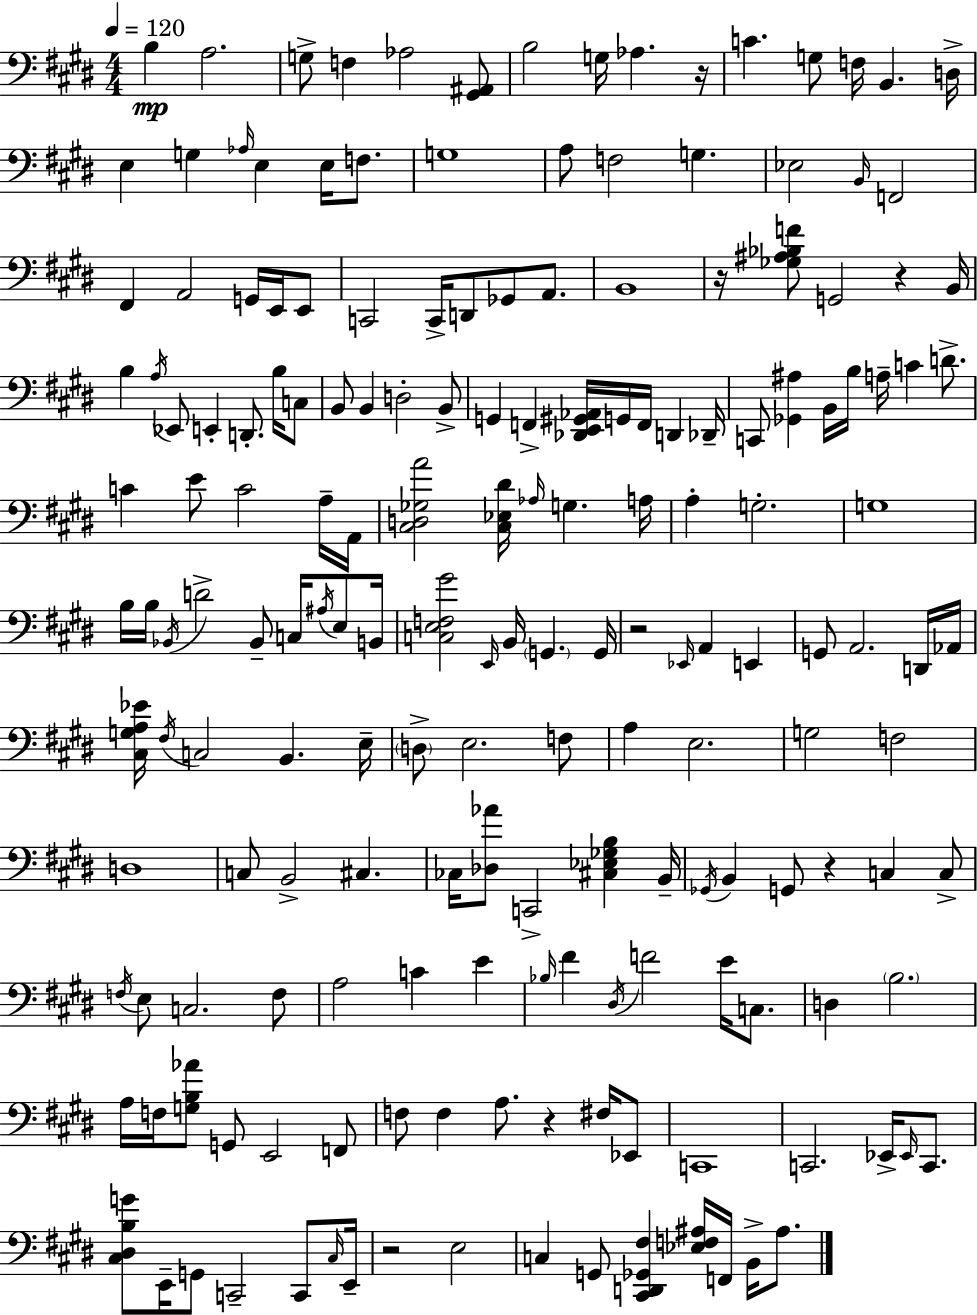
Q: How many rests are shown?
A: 7